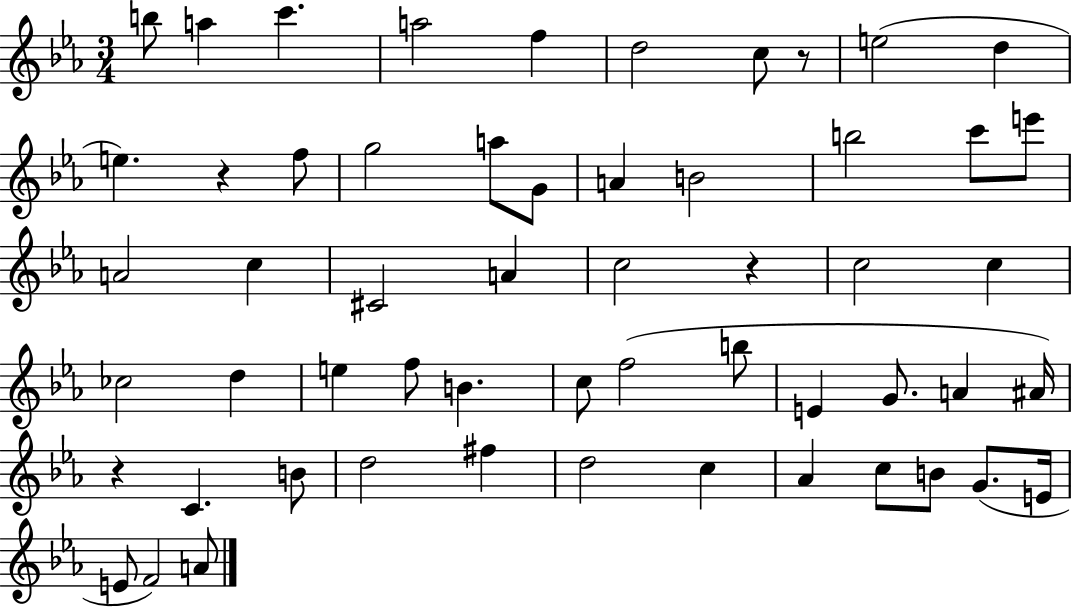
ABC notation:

X:1
T:
M:3/4
L:1/8
K:Eb
=b =a2 c'3 | =a4 f2 | d4 c z | (=e4 d2 |
=e3) z2 f | g4 =a G | =A2 =B4 | =b4 c' =e' |
=A4 c2 | ^C4 =A2 | c4 z2 | c4 c2 |
_c4 d2 | =e2 f =B3 | c (f4 =b | =E2 G3/2 =A2 ^A/2) |
z2 C3 =B | d4 ^f2 | d4 c2 | A2 c =B (G3/2 =E/2 |
=E F4) =A |]